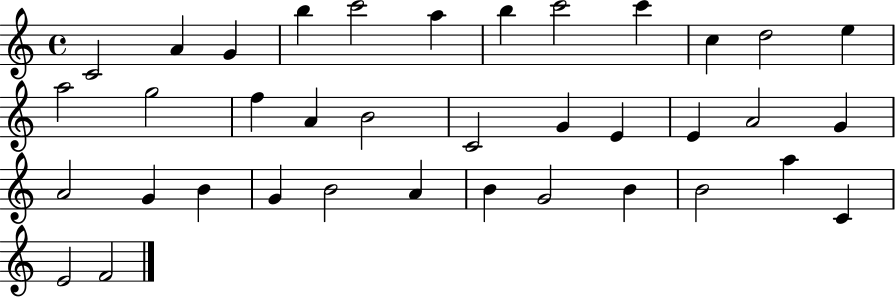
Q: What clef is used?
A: treble